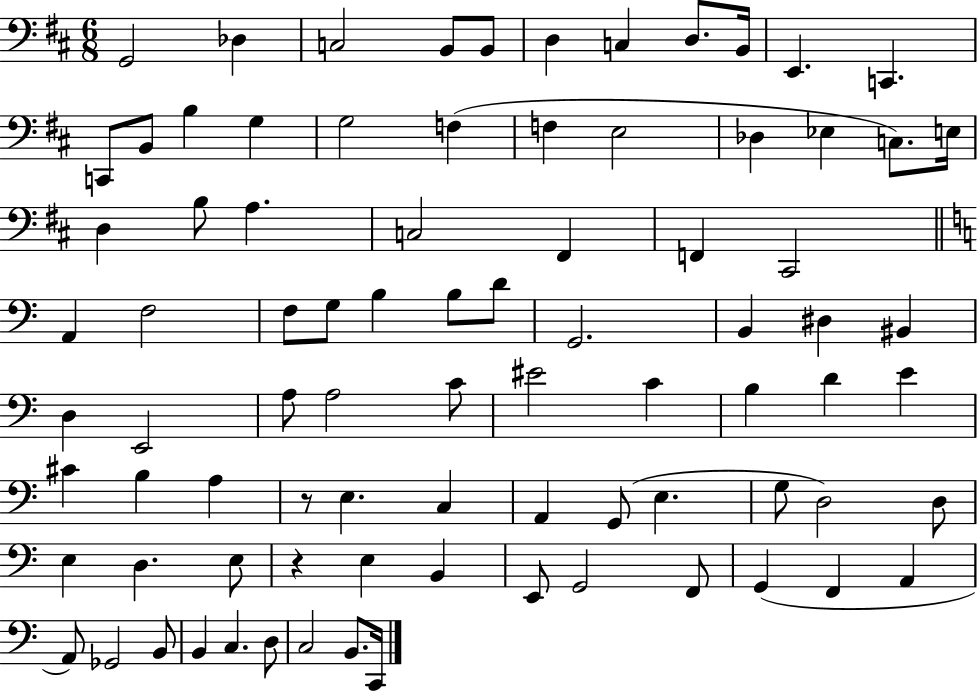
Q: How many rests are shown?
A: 2